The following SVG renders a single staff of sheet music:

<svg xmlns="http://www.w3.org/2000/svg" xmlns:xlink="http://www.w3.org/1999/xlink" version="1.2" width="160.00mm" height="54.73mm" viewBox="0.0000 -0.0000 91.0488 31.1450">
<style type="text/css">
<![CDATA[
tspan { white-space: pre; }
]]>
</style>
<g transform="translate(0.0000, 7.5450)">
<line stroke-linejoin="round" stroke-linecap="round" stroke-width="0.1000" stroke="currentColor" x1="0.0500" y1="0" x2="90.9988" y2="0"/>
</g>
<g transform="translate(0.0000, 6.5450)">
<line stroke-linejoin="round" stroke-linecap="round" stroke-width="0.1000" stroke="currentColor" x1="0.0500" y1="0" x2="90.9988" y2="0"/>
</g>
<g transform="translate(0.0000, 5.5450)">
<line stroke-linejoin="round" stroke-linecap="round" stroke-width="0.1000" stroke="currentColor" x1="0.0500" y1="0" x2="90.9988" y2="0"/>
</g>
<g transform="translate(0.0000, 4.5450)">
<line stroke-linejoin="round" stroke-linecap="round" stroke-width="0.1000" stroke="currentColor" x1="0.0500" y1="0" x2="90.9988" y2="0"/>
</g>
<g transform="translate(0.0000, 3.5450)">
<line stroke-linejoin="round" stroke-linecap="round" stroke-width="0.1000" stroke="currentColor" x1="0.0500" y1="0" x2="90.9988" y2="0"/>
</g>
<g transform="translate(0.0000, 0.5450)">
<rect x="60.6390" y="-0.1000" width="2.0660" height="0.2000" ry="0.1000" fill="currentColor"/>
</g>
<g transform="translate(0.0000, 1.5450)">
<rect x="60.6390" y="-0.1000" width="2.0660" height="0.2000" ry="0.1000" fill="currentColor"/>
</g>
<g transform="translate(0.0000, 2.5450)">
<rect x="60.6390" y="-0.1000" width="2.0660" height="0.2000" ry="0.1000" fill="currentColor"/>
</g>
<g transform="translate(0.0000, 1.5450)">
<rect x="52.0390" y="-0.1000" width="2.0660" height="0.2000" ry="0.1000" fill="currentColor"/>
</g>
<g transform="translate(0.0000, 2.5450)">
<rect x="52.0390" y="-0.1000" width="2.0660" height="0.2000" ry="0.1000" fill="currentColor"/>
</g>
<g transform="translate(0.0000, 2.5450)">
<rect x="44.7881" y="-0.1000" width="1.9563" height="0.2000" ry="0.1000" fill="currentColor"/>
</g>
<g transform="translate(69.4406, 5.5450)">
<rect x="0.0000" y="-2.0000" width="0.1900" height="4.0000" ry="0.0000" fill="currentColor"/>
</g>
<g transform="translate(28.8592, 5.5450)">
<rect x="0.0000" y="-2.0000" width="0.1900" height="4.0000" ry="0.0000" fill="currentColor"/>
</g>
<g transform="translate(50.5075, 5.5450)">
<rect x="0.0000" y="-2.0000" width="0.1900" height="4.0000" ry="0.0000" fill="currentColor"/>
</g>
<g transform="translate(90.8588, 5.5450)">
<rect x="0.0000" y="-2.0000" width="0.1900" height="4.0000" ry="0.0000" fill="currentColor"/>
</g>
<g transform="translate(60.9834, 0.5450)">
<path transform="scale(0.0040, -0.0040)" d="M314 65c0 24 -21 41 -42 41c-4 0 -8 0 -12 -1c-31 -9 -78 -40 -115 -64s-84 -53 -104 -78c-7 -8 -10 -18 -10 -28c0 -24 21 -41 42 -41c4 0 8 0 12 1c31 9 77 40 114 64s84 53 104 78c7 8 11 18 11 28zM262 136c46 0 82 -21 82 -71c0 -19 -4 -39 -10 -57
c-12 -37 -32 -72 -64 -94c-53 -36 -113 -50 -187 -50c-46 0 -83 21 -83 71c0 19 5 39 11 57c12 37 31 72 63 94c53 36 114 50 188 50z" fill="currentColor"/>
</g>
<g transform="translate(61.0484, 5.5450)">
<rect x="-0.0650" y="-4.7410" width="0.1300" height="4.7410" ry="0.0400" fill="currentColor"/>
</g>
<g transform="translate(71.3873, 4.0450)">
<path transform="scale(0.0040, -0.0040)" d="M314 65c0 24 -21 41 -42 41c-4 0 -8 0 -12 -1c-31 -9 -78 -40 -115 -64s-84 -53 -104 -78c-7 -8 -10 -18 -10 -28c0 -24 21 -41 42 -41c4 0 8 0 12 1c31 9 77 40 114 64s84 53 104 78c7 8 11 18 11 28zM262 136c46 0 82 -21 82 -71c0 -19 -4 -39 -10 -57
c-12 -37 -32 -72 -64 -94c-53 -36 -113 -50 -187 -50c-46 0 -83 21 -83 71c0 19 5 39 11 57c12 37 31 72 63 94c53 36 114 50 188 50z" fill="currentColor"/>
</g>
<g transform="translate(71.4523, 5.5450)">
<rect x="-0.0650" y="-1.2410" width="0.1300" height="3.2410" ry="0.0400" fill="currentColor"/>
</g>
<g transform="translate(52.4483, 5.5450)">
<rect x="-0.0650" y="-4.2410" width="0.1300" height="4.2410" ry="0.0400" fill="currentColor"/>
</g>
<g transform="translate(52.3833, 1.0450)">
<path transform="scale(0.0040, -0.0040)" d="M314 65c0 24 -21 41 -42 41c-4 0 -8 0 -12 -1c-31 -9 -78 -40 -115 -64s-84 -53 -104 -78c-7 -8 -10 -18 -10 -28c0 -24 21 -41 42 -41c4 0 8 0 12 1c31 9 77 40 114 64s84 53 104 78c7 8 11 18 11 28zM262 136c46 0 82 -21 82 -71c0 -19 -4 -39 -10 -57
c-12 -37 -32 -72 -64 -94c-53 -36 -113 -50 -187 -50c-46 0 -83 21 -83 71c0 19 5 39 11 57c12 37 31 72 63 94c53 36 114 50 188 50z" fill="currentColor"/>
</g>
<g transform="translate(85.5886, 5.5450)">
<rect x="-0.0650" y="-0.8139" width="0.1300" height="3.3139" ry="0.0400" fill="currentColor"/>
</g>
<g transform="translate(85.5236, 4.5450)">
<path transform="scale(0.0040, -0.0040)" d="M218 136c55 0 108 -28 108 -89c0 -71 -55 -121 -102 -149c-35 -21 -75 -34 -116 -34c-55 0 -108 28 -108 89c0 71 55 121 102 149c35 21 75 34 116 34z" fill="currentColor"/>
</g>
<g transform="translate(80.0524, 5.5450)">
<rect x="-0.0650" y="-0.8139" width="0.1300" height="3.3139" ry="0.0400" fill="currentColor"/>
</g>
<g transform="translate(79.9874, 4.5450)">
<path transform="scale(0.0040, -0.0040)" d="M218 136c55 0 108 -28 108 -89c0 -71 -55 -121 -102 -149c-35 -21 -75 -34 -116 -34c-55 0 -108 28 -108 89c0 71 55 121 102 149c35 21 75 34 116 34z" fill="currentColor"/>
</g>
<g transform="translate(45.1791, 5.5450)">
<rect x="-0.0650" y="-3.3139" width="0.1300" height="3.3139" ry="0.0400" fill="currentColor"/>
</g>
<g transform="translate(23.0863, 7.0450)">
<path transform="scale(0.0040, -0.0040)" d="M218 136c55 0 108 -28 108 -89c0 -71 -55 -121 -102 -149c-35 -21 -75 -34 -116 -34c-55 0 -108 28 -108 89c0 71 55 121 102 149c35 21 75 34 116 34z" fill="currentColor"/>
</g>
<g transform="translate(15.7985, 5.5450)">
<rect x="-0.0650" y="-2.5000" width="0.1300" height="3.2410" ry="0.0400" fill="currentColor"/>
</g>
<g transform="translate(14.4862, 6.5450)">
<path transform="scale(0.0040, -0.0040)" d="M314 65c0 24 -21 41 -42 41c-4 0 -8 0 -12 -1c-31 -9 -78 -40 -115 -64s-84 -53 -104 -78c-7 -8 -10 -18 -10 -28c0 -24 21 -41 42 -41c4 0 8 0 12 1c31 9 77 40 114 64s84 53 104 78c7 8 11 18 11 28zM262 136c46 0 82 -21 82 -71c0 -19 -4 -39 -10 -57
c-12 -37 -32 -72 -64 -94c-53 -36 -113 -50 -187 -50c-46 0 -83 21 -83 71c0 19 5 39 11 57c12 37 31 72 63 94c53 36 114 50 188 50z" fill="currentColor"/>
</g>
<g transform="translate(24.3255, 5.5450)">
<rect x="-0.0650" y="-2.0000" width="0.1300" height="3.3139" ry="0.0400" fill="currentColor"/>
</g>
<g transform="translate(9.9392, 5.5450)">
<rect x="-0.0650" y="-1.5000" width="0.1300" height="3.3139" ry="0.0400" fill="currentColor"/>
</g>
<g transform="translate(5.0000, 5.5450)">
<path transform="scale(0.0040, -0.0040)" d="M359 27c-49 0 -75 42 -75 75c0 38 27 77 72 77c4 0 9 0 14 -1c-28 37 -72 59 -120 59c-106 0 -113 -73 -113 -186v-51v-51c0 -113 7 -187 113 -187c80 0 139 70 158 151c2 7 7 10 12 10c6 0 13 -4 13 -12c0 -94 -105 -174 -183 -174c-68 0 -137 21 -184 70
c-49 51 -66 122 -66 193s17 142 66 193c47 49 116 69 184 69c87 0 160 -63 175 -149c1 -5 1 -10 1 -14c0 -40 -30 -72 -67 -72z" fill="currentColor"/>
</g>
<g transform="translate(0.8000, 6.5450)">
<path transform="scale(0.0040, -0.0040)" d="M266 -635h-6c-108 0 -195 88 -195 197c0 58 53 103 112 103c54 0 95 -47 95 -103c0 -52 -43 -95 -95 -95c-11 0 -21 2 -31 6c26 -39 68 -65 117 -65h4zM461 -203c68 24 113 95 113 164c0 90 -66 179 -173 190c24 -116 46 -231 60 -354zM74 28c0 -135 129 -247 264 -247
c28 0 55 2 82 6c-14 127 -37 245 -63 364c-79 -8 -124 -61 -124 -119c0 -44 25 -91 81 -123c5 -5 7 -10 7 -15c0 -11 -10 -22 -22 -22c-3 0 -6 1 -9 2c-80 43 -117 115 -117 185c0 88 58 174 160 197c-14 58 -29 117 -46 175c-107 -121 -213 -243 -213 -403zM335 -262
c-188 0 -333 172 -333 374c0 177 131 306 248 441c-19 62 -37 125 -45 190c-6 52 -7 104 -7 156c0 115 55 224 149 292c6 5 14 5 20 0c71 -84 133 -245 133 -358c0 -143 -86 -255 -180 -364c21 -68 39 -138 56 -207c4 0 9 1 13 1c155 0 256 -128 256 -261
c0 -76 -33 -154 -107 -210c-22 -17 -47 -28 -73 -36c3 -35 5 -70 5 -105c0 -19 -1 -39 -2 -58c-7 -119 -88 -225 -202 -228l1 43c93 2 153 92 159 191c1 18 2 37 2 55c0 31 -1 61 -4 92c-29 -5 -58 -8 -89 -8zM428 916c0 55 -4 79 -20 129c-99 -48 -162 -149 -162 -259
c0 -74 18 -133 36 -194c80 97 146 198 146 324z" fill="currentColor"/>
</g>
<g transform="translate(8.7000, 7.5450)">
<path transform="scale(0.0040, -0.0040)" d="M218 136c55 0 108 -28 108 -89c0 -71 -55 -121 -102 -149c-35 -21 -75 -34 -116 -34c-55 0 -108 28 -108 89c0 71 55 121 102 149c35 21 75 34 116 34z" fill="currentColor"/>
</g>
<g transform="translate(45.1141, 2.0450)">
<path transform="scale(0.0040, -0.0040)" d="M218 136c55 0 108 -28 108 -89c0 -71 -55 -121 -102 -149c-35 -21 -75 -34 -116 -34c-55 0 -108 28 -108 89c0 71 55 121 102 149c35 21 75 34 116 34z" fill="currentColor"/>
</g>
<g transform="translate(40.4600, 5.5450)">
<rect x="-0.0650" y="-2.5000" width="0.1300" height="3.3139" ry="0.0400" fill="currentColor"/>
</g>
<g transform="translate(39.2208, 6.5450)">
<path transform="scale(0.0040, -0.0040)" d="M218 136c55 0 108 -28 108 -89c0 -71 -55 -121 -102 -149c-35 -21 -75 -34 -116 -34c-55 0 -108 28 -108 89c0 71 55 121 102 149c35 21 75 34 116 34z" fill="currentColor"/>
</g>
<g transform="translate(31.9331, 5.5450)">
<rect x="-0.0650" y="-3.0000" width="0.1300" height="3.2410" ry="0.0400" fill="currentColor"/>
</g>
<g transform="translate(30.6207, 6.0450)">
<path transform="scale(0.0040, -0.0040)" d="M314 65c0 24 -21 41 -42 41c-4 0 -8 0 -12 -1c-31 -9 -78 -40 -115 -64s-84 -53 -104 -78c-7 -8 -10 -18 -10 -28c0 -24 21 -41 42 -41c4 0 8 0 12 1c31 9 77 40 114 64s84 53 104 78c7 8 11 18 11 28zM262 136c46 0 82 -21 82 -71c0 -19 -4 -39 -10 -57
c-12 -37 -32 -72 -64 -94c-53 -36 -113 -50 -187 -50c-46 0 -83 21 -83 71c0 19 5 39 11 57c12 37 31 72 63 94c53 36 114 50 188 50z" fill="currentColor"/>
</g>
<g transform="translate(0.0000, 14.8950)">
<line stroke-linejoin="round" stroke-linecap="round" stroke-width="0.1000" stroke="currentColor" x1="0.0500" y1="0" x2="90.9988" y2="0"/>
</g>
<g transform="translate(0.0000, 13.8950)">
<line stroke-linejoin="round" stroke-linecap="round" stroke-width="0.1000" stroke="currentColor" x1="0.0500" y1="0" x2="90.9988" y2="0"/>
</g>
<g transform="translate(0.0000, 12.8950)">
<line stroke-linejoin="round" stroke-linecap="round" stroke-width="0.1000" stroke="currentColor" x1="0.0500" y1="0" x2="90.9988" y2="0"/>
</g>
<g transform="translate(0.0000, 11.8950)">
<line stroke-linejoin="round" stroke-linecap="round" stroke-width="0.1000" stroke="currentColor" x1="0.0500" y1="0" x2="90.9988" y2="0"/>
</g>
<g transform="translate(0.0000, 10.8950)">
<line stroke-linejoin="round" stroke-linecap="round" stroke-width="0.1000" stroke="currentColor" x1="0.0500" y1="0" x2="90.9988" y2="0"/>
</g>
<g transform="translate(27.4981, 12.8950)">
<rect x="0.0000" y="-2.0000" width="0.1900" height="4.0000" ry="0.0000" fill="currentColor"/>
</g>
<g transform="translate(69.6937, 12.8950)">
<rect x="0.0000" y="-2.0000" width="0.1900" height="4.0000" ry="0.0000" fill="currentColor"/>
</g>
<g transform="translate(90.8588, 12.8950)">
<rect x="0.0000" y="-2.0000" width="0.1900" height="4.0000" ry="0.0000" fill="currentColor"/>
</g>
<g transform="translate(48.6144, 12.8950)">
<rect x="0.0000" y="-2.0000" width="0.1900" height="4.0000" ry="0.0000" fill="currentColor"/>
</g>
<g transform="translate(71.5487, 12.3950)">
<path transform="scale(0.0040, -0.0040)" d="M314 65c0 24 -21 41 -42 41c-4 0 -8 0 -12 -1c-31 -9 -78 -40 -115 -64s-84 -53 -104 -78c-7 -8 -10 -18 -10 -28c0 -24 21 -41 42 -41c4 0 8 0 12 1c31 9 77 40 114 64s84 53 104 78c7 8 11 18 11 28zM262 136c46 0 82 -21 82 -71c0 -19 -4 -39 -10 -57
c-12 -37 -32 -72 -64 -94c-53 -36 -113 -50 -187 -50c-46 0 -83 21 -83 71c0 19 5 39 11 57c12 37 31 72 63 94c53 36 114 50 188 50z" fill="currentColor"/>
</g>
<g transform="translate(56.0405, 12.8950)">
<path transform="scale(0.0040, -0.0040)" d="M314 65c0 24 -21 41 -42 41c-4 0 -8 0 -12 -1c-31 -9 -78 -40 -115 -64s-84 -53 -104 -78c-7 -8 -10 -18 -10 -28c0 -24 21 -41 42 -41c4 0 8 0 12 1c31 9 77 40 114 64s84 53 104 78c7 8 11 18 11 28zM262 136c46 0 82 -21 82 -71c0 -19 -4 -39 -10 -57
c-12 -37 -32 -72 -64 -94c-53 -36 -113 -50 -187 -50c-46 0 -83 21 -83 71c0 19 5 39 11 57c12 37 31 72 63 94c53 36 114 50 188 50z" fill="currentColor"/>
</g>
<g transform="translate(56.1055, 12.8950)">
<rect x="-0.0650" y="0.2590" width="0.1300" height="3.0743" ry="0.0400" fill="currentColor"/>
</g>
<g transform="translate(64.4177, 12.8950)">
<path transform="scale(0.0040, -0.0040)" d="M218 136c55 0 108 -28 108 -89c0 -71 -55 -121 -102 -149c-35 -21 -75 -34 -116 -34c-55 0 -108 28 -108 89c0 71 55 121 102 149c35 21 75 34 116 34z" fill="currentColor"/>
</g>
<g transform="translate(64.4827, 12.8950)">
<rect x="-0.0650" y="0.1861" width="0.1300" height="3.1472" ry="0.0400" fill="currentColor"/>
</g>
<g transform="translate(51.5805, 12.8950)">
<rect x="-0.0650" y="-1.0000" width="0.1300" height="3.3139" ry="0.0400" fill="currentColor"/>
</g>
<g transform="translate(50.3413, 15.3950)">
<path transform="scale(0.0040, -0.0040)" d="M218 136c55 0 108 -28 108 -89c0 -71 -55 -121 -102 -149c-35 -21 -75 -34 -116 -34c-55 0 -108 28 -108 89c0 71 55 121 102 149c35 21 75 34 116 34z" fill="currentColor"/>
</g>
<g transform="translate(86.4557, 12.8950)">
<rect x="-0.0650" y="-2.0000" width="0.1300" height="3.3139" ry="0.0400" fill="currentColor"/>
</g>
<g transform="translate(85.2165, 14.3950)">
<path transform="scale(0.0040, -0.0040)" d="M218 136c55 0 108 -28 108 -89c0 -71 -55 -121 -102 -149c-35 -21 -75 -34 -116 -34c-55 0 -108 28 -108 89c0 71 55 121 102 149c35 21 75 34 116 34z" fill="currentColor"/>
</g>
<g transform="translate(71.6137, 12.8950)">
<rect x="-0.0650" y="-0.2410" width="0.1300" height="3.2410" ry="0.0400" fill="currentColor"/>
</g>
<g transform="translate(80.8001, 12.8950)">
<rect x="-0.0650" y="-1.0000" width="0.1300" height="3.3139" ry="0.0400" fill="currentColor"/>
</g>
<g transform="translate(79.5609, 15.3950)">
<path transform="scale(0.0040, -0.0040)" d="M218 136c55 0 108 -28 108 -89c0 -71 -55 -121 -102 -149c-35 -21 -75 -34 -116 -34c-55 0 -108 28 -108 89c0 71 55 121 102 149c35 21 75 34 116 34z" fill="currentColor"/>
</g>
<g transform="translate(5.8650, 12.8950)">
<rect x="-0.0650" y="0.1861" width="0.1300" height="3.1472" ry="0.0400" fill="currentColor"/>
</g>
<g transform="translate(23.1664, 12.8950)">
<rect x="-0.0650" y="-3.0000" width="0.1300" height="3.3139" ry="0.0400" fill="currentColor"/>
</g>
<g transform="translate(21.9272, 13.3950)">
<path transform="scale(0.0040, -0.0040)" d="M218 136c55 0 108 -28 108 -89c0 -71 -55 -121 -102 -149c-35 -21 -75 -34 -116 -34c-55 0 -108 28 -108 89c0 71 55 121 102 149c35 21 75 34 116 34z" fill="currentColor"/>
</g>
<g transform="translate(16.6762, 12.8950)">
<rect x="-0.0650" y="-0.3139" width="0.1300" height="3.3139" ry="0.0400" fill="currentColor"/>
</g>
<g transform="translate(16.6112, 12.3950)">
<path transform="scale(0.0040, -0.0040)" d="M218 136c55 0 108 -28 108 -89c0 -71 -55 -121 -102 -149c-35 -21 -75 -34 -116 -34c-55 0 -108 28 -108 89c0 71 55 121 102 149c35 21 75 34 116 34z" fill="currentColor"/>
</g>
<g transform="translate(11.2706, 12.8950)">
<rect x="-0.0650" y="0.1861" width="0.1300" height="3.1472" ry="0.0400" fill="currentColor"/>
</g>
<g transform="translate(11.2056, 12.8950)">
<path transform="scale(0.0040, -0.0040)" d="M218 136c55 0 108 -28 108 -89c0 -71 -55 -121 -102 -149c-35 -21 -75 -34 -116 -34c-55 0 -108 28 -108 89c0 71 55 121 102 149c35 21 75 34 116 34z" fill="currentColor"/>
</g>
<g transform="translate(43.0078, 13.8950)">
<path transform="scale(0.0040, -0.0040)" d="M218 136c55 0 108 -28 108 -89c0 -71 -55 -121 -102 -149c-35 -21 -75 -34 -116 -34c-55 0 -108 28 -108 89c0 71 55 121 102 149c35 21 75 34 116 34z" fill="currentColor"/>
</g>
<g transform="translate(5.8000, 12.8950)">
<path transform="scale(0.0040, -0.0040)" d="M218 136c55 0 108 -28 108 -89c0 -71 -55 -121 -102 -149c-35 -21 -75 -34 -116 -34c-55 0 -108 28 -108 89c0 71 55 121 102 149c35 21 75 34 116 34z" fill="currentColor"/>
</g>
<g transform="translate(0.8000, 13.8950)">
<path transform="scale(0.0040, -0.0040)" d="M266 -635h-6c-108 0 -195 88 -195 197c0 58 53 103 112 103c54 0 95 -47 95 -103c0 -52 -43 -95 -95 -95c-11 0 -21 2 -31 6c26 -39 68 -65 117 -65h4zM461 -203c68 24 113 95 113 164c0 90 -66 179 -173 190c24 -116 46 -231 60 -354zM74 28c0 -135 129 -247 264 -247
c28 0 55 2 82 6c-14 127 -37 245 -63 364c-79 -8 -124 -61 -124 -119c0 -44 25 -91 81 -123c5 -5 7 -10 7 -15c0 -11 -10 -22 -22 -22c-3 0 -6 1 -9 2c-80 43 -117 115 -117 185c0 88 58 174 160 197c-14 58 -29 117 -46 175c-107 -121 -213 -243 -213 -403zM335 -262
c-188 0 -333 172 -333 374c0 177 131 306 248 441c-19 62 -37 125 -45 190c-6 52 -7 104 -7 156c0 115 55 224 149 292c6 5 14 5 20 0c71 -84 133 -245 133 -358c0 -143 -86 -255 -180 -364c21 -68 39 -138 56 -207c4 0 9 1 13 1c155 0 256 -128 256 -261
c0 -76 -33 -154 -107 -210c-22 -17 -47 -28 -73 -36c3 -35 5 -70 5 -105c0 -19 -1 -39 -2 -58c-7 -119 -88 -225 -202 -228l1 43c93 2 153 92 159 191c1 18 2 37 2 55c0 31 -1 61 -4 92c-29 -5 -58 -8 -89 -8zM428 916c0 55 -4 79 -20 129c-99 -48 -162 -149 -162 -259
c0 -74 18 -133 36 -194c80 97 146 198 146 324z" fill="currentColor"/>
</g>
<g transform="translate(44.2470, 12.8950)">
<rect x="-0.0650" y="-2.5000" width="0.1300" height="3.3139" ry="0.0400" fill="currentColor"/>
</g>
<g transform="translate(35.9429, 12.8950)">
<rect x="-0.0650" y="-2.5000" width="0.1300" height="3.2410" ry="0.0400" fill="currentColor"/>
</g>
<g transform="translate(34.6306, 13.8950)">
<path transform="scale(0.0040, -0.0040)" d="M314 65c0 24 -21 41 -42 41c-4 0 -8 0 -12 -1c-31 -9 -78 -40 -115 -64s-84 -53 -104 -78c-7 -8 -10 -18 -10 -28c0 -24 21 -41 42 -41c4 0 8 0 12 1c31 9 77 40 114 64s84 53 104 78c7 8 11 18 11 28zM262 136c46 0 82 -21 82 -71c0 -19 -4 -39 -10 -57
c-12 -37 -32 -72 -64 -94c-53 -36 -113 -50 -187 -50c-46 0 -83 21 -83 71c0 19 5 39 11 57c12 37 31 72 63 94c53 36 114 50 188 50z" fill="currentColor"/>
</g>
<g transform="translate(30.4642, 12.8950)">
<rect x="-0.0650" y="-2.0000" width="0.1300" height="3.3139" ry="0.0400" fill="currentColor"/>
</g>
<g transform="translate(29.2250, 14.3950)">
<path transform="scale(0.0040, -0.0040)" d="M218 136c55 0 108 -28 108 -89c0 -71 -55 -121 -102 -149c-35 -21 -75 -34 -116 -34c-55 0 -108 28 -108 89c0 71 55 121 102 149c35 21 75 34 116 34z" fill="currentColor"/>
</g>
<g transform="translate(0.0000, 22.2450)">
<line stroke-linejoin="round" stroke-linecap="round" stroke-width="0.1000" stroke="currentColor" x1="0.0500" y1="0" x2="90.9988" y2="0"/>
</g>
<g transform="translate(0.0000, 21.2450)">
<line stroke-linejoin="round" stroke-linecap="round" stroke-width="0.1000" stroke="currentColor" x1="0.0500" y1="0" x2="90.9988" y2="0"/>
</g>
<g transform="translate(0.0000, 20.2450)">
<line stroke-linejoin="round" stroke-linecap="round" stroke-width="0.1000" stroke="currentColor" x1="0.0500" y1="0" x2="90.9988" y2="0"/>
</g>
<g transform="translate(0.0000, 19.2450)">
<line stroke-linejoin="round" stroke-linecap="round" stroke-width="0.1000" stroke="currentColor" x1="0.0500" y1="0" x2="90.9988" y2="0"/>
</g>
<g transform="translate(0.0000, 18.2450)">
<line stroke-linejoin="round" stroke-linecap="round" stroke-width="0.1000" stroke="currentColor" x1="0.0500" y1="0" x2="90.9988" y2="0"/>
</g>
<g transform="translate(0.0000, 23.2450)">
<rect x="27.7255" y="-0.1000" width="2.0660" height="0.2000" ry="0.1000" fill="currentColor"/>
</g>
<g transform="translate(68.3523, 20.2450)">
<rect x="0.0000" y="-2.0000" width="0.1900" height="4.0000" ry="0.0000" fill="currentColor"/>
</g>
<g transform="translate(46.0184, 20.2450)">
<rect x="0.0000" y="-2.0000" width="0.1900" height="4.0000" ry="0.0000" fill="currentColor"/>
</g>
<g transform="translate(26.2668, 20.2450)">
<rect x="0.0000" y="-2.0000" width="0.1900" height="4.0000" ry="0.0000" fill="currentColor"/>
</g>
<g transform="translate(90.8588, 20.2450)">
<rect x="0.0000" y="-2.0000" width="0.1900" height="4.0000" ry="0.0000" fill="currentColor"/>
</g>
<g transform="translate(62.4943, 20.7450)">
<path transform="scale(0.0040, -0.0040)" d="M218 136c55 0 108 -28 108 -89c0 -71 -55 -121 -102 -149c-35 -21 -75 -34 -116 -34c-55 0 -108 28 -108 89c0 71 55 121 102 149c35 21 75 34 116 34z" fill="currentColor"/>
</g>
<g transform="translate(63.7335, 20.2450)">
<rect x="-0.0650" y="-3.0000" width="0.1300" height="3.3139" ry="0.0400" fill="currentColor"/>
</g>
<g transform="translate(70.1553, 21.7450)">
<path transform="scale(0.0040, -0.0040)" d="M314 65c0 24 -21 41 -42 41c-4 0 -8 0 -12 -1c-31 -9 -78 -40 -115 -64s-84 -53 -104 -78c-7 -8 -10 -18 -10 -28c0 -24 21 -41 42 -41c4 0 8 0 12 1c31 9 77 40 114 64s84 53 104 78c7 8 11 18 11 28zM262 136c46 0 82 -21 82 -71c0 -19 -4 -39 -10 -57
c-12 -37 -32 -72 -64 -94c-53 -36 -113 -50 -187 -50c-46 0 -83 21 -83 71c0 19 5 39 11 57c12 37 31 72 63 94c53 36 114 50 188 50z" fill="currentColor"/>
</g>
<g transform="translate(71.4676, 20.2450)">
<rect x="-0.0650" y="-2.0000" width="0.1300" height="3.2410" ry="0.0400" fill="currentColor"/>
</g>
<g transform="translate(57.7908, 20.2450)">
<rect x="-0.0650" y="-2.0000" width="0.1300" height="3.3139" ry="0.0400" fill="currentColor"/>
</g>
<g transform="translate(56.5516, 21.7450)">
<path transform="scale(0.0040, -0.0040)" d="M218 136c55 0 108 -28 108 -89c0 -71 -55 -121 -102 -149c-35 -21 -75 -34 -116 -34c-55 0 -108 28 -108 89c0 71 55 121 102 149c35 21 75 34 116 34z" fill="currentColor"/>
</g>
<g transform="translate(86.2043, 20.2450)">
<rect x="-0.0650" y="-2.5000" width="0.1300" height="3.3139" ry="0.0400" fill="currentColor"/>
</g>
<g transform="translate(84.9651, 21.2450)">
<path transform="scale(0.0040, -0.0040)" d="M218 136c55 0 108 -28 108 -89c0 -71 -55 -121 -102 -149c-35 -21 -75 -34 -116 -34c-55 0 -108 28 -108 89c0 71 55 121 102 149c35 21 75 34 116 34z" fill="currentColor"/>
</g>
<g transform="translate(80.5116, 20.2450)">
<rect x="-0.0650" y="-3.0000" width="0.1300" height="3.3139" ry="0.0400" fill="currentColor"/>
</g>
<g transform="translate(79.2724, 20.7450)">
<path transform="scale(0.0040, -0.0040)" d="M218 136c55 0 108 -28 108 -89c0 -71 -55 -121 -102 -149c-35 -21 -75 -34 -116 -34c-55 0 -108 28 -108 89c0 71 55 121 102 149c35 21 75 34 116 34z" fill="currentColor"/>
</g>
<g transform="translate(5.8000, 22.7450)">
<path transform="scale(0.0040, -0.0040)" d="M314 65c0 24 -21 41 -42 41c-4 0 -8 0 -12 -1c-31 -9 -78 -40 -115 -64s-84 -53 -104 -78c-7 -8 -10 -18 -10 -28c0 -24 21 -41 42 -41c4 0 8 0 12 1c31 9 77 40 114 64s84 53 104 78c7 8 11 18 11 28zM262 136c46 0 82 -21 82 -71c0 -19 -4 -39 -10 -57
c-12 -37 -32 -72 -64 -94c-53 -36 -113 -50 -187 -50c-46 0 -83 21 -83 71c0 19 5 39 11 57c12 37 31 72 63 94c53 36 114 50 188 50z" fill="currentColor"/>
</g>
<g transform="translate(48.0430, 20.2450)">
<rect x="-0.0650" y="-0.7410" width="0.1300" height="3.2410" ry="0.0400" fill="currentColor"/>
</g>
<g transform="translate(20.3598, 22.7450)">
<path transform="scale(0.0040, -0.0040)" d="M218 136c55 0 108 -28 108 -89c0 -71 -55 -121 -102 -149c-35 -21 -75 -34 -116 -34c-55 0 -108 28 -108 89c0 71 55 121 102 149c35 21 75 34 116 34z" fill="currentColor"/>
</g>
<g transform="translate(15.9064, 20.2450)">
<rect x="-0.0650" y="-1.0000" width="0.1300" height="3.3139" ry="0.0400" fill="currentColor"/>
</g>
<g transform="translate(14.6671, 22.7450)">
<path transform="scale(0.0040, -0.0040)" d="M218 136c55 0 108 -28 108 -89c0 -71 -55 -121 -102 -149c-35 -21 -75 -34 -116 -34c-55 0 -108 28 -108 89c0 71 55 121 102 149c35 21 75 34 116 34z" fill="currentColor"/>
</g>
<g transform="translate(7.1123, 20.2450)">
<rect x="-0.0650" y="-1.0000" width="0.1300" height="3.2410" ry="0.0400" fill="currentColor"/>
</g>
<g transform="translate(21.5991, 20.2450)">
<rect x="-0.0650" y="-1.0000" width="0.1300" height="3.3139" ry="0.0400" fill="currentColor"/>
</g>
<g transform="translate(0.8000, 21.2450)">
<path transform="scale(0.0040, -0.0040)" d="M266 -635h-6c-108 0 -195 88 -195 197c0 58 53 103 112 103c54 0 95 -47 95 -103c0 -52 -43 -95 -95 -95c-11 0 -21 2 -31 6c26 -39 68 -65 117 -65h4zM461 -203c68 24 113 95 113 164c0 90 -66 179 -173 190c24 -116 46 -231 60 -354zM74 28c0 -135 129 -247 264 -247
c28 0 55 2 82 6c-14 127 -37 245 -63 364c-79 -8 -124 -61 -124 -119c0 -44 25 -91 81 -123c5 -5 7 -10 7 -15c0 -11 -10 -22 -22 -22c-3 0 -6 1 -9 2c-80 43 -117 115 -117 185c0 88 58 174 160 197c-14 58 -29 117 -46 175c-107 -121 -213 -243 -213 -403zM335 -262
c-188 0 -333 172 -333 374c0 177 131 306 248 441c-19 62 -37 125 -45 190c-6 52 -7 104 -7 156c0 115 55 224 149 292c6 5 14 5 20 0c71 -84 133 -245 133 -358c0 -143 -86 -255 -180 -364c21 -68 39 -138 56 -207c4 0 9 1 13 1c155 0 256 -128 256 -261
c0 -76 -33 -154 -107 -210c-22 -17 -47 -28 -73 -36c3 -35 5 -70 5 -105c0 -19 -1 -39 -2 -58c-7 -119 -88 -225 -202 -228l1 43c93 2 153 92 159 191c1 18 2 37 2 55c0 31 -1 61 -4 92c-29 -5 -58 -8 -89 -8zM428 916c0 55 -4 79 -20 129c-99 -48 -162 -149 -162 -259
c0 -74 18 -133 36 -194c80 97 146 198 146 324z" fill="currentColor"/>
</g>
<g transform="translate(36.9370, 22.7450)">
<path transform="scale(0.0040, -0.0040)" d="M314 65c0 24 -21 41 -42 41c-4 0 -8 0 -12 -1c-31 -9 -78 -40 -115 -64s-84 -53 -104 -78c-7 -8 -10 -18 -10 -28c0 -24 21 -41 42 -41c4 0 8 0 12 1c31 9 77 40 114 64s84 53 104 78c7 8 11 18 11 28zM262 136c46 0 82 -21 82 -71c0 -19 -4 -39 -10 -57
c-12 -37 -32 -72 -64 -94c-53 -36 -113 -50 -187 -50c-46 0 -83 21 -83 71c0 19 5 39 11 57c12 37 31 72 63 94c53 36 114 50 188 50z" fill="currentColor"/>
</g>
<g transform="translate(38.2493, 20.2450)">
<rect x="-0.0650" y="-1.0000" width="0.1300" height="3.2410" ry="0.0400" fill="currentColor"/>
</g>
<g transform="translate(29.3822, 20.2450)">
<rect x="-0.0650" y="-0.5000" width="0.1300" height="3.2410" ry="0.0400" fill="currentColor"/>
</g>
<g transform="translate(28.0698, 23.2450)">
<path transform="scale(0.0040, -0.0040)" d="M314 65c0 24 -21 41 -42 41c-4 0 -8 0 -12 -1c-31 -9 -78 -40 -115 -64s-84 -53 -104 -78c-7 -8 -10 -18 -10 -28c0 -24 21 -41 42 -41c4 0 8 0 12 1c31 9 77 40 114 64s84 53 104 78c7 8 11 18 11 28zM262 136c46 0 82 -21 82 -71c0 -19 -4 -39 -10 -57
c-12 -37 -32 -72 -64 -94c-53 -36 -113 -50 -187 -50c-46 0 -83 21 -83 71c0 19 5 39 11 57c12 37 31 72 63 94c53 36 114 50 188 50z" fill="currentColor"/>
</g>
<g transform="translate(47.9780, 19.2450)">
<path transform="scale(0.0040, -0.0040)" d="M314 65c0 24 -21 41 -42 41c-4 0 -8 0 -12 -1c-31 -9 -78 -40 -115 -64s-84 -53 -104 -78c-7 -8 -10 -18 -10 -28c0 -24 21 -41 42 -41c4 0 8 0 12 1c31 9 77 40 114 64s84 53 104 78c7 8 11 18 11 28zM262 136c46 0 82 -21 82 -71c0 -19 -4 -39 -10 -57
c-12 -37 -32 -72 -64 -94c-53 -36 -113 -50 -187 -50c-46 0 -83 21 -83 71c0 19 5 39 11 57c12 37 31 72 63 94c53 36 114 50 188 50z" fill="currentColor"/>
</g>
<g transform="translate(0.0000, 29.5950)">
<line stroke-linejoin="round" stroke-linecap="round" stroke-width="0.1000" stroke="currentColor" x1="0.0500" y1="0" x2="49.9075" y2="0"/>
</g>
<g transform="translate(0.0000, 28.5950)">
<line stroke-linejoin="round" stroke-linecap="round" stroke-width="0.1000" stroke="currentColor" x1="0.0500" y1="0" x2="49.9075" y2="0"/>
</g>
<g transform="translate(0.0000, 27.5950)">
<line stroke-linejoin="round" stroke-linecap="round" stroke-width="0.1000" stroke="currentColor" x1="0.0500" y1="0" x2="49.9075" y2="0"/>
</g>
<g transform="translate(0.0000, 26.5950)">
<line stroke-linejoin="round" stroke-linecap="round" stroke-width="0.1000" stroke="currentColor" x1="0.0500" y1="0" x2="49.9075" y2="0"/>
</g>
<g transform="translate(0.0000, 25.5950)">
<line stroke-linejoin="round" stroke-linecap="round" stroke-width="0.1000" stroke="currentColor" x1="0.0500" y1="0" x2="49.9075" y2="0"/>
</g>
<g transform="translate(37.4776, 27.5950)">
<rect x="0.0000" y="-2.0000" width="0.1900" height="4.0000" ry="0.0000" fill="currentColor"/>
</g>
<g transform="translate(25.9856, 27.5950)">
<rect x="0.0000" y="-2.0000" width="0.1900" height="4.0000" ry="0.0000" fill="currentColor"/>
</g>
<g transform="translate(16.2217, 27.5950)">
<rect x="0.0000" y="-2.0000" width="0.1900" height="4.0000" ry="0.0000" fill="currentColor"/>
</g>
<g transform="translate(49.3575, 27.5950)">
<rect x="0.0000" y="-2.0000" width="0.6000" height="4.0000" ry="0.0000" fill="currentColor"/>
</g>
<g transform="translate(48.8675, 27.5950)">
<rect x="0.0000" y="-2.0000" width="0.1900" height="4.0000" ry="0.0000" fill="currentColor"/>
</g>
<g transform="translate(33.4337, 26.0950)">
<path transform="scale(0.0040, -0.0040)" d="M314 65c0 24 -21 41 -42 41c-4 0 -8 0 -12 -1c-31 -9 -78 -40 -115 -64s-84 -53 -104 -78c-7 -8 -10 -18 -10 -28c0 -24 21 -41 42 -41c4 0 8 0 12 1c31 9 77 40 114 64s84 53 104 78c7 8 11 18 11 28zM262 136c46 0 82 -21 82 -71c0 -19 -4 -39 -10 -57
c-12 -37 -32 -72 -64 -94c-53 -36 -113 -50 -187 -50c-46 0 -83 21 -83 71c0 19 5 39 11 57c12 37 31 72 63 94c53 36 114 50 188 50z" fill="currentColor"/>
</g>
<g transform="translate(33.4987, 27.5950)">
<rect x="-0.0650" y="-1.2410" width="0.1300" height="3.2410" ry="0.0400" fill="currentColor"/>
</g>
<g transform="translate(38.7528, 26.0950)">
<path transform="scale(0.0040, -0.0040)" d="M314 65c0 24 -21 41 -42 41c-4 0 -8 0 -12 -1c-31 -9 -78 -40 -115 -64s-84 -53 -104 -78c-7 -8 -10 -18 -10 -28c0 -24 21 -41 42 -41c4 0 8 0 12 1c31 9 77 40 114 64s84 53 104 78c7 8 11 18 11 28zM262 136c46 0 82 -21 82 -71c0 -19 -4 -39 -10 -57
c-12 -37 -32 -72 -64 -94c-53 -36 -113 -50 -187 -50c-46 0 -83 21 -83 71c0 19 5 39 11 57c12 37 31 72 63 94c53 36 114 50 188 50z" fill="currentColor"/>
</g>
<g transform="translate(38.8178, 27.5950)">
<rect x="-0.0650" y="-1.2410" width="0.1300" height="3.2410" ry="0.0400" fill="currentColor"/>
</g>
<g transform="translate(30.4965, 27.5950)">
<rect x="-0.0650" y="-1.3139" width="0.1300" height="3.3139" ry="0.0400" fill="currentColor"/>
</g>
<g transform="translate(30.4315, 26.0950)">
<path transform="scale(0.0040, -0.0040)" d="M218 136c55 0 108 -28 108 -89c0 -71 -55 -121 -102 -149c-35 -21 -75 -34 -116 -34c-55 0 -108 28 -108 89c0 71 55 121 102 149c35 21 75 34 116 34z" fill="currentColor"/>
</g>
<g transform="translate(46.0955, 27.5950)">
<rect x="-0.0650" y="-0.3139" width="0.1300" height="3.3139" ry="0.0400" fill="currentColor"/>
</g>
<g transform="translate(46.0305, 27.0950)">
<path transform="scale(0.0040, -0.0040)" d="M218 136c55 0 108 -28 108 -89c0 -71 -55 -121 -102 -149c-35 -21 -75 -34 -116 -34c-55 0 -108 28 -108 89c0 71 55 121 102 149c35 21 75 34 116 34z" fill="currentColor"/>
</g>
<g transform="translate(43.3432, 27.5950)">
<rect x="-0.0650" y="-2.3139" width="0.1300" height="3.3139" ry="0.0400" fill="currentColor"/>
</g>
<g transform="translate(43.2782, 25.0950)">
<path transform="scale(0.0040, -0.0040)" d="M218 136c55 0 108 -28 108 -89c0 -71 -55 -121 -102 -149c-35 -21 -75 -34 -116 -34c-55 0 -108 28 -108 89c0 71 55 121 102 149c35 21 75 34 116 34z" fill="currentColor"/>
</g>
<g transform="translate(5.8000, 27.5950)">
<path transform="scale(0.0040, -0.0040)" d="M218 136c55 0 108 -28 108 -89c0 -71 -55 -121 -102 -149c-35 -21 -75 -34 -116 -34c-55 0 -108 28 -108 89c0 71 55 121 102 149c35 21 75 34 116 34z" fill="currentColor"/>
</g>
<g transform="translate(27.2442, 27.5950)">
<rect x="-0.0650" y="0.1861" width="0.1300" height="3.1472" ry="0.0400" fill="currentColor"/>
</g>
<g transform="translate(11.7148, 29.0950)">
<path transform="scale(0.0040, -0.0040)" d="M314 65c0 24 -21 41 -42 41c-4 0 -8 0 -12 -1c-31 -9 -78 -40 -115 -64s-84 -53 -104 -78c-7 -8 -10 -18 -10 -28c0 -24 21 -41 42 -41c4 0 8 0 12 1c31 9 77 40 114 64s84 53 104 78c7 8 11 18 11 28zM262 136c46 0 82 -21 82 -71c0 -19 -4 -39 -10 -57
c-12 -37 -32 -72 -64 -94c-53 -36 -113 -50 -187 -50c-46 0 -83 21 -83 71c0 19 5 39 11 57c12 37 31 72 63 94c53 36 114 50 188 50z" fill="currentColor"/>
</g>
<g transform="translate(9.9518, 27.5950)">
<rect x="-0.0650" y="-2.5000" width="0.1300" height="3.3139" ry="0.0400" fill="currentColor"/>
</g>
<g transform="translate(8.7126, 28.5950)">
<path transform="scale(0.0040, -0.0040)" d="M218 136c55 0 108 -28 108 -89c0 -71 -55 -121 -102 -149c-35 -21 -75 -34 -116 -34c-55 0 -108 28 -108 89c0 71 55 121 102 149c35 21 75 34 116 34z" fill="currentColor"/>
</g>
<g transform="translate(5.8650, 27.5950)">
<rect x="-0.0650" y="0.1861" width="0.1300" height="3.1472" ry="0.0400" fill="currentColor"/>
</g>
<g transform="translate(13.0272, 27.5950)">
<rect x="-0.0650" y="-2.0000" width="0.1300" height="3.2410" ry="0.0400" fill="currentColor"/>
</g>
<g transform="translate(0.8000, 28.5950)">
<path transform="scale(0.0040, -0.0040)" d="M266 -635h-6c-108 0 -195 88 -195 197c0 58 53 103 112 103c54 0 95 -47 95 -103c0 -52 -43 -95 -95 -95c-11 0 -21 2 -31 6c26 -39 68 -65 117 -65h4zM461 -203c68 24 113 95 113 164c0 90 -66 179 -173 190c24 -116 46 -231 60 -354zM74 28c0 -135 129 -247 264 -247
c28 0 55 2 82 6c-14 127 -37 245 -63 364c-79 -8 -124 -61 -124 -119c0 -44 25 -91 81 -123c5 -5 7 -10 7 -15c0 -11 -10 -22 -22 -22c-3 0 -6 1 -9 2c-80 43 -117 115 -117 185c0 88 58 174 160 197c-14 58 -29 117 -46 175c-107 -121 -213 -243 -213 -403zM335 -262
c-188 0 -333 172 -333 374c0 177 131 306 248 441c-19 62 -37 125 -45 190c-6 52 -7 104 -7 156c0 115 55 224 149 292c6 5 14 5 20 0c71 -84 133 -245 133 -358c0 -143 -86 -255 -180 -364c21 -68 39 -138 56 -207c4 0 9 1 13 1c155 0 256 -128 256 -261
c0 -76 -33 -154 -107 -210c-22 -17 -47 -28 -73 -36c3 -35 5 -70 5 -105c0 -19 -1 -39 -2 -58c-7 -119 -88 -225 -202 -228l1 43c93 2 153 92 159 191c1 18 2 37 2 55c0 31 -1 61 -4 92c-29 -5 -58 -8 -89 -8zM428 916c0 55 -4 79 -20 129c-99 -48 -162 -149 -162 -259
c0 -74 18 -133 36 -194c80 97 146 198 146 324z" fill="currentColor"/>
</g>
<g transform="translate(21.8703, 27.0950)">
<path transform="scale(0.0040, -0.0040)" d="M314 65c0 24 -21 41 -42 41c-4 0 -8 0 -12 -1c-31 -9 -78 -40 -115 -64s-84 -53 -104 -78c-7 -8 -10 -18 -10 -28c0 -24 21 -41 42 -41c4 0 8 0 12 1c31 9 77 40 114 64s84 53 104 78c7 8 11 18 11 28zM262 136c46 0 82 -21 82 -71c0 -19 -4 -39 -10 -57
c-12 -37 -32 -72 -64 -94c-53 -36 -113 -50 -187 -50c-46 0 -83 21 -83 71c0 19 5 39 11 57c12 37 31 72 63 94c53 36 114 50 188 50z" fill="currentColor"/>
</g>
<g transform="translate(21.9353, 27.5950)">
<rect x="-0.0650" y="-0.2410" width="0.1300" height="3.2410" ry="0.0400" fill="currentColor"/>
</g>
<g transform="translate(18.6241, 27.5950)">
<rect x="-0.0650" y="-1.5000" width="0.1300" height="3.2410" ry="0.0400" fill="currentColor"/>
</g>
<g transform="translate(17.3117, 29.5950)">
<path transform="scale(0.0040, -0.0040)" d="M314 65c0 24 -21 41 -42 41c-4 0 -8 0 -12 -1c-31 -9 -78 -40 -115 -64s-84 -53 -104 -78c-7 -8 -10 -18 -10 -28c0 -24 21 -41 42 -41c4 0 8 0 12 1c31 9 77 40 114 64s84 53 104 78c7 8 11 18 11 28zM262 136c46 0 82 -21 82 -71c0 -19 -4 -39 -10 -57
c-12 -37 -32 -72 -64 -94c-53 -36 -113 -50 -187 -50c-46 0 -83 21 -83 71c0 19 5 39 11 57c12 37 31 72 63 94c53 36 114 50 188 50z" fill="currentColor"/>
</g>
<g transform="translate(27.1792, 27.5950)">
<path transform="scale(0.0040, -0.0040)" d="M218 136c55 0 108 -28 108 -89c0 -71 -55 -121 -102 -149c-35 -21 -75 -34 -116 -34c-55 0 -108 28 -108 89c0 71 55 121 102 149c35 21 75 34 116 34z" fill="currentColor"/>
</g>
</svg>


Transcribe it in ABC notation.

X:1
T:
M:C
L:1/8
K:C
E2 G4 F2 | A4 G2 b2 | d'4 e'4 | e4 d2 d2 |
B2 B2 c2 A2 | F2 G4 G2 | D2 B4 B2 | c4 D2 F2 |
D4 D2 D2 | C4 D4 | d4 F2 A2 | F4 A2 G2 |
B2 G2 F4 | E4 c4 | B2 e2 e4 | e4 g2 c2 |]